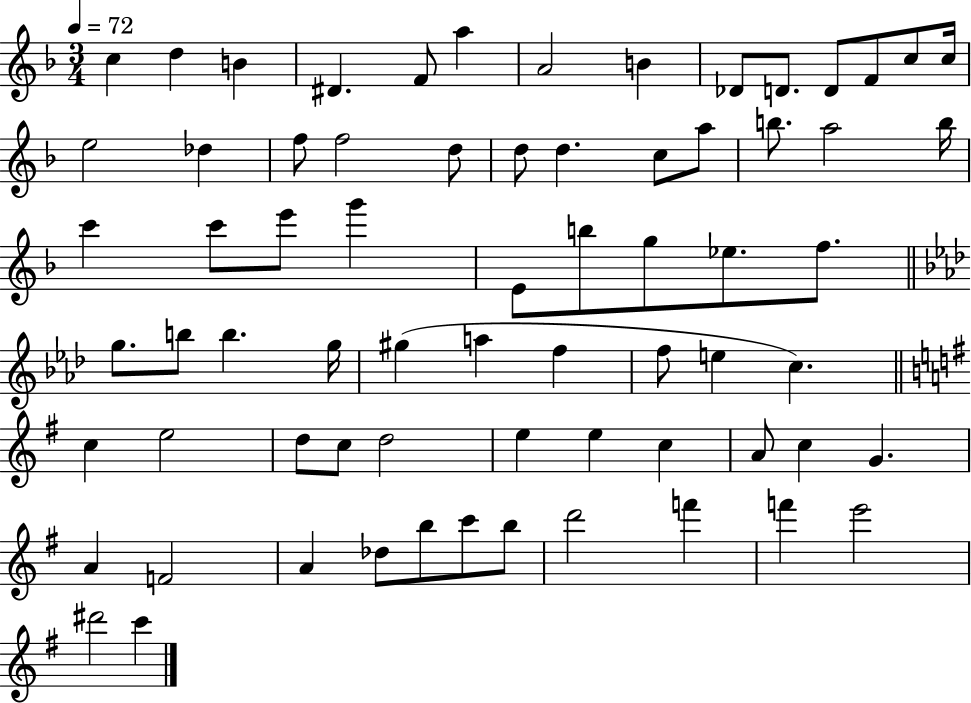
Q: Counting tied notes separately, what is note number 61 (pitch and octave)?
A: B5